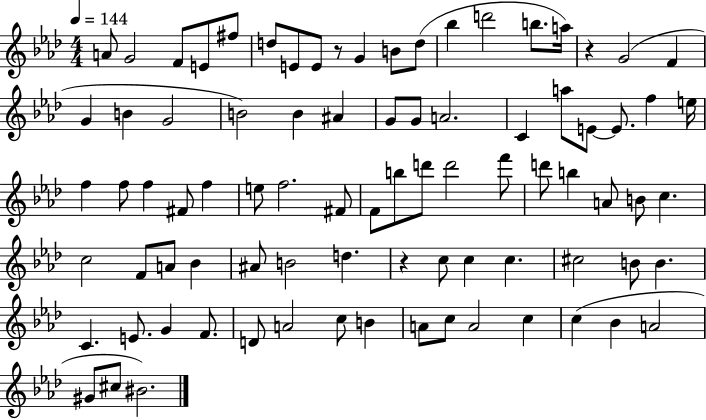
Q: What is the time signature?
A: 4/4